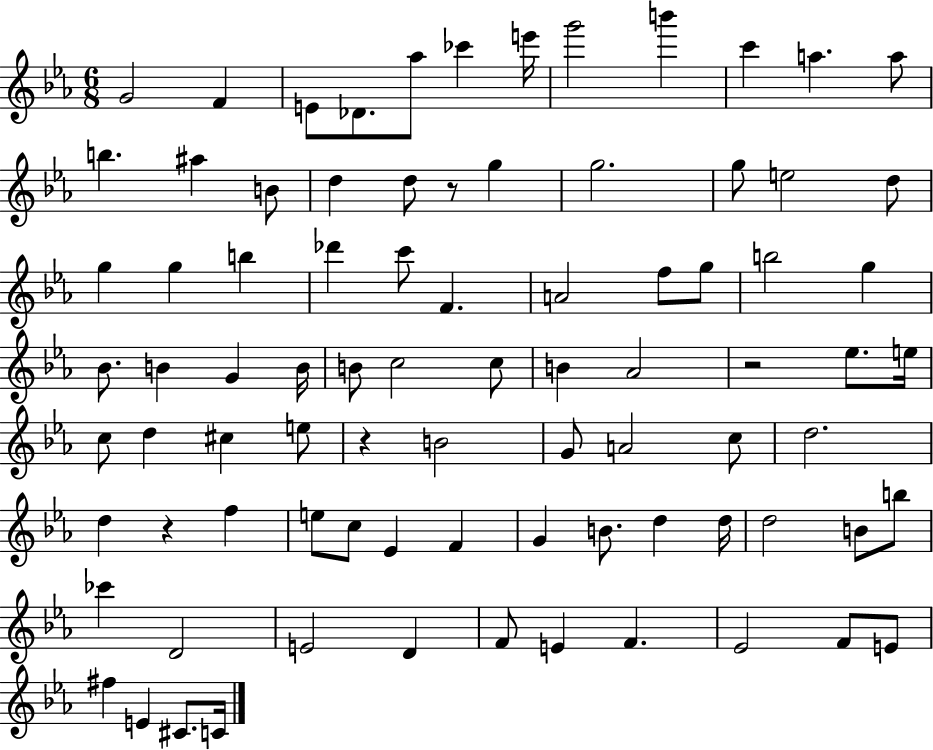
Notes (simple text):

G4/h F4/q E4/e Db4/e. Ab5/e Cb6/q E6/s G6/h B6/q C6/q A5/q. A5/e B5/q. A#5/q B4/e D5/q D5/e R/e G5/q G5/h. G5/e E5/h D5/e G5/q G5/q B5/q Db6/q C6/e F4/q. A4/h F5/e G5/e B5/h G5/q Bb4/e. B4/q G4/q B4/s B4/e C5/h C5/e B4/q Ab4/h R/h Eb5/e. E5/s C5/e D5/q C#5/q E5/e R/q B4/h G4/e A4/h C5/e D5/h. D5/q R/q F5/q E5/e C5/e Eb4/q F4/q G4/q B4/e. D5/q D5/s D5/h B4/e B5/e Cb6/q D4/h E4/h D4/q F4/e E4/q F4/q. Eb4/h F4/e E4/e F#5/q E4/q C#4/e. C4/s